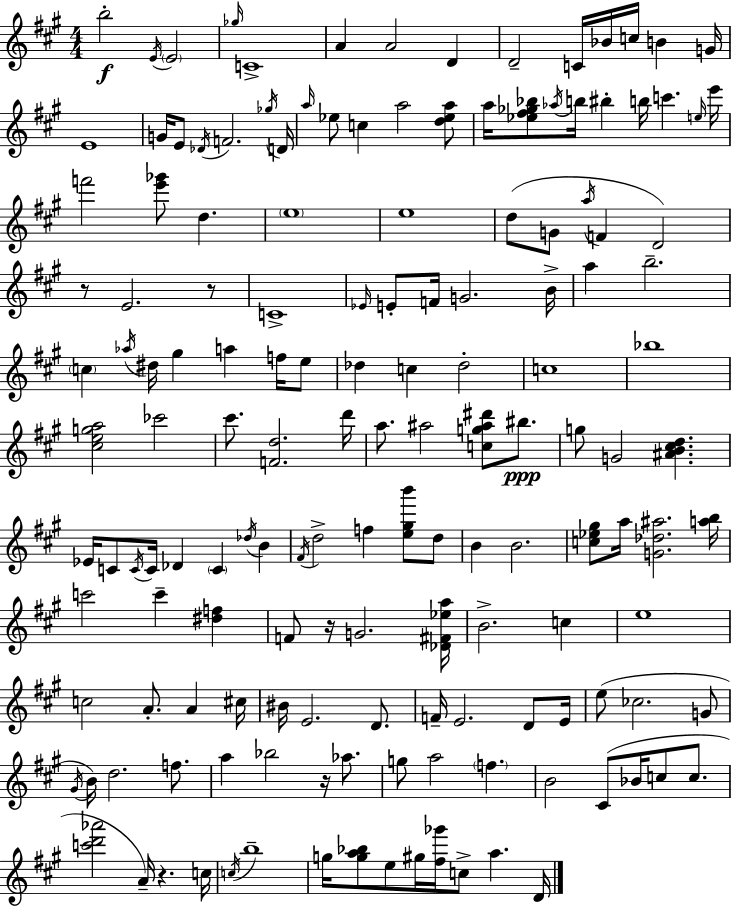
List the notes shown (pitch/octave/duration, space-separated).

B5/h {E4/s} E4/h {Gb5/s} C4/w A4/q A4/h D4/q D4/h C4/s Bb4/s C5/s B4/q G4/s E4/w G4/s E4/e {Db4/s} F4/h. {Gb5/s} D4/s {A5/s} Eb5/e C5/q A5/h [D5,Eb5,A5]/e A5/s [Eb5,F#5,Gb5,Bb5]/e {Ab5/s} B5/s B#5/q B5/s C6/q. {E5/s} E6/s F6/h [E6,Gb6]/e D5/q. E5/w E5/w D5/e G4/e {A5/s} F4/q D4/h R/e E4/h. R/e C4/w {Eb4/s} E4/e F4/s G4/h. B4/s A5/q B5/h. C5/q {Ab5/s} D#5/s G#5/q A5/q F5/s E5/e Db5/q C5/q Db5/h C5/w Bb5/w [C#5,E5,G5,A5]/h Cb6/h C#6/e. [F4,D5]/h. D6/s A5/e. A#5/h [C5,G5,A#5,D#6]/e B#5/e. G5/e G4/h [A#4,B4,C#5,D5]/q. Eb4/s C4/e {C4/s} C4/s Db4/q C4/q {Db5/s} B4/q {F#4/s} D5/h F5/q [E5,G#5,B6]/e D5/e B4/q B4/h. [C5,Eb5,G#5]/e A5/s [G4,Db5,A#5]/h. [A5,B5]/s C6/h C6/q [D#5,F5]/q F4/e R/s G4/h. [Db4,F#4,Eb5,A5]/s B4/h. C5/q E5/w C5/h A4/e. A4/q C#5/s B#4/s E4/h. D4/e. F4/s E4/h. D4/e E4/s E5/e Cb5/h. G4/e {G#4/s} B4/s D5/h. F5/e. A5/q Bb5/h R/s Ab5/e. G5/e A5/h F5/q. B4/h C#4/e Bb4/s C5/e C5/e. [C6,D6,Ab6]/h A4/s R/q. C5/s {C5/s} B5/w G5/s [G5,A5,Bb5]/e E5/e G#5/s [F#5,Gb6]/s C5/e A5/q. D4/s